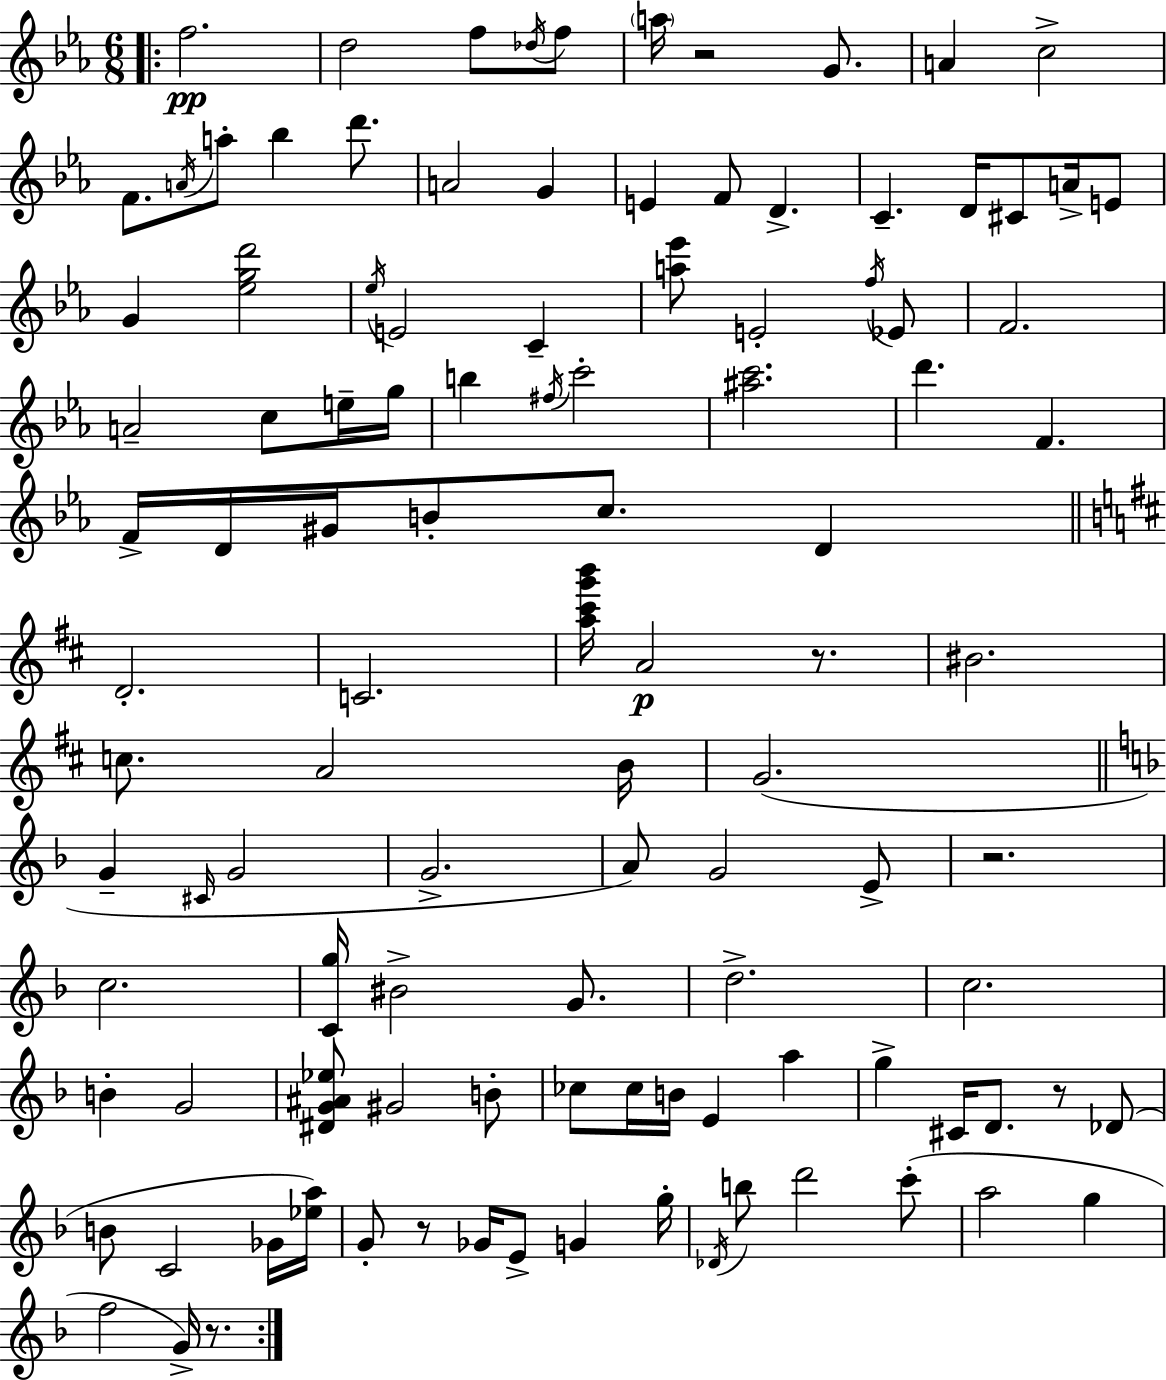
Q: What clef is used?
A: treble